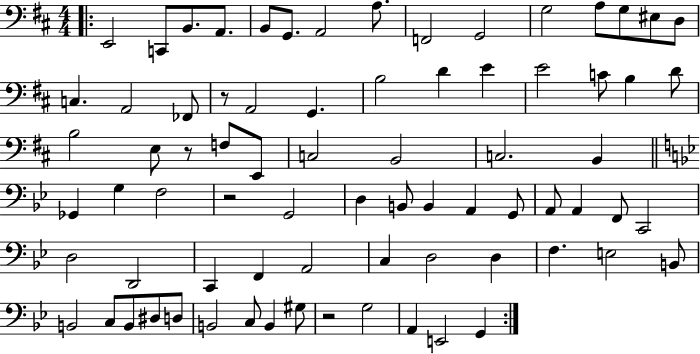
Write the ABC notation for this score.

X:1
T:
M:4/4
L:1/8
K:D clef=bass
|: E,,4 =C,, B,,3/2 A,,3/2 | B,, G,,3/2 A,,4 A,3/2 | =F,,4 G,,4 | G,4 A, G, ^E, D, |
=C,3 A,,4 _F,, | z A,,4 G,,3 | B,4 D2 E2 | E4 =C B,2 D |
B,4 E, z =F, E,, | =C,4 B,,4 | =C,6 B,,2 ||
K:Bb clef=bass
_G,,2 =G,2 F,4 | z4 G,,4 | D,2 =B,, =B,,2 A,,2 G,, | A,, A,,2 F,, C,,4 |
D,4 D,,4 | C,,2 F,,2 A,,4 | C,2 D,4 D,2 | F,3 =E,4 =B,, |
=B,,4 C, =B,, ^D, =D, | =B,,4 C, =B,,2 ^G, | z4 G,4 | A,,2 =E,,4 G,,2 :|